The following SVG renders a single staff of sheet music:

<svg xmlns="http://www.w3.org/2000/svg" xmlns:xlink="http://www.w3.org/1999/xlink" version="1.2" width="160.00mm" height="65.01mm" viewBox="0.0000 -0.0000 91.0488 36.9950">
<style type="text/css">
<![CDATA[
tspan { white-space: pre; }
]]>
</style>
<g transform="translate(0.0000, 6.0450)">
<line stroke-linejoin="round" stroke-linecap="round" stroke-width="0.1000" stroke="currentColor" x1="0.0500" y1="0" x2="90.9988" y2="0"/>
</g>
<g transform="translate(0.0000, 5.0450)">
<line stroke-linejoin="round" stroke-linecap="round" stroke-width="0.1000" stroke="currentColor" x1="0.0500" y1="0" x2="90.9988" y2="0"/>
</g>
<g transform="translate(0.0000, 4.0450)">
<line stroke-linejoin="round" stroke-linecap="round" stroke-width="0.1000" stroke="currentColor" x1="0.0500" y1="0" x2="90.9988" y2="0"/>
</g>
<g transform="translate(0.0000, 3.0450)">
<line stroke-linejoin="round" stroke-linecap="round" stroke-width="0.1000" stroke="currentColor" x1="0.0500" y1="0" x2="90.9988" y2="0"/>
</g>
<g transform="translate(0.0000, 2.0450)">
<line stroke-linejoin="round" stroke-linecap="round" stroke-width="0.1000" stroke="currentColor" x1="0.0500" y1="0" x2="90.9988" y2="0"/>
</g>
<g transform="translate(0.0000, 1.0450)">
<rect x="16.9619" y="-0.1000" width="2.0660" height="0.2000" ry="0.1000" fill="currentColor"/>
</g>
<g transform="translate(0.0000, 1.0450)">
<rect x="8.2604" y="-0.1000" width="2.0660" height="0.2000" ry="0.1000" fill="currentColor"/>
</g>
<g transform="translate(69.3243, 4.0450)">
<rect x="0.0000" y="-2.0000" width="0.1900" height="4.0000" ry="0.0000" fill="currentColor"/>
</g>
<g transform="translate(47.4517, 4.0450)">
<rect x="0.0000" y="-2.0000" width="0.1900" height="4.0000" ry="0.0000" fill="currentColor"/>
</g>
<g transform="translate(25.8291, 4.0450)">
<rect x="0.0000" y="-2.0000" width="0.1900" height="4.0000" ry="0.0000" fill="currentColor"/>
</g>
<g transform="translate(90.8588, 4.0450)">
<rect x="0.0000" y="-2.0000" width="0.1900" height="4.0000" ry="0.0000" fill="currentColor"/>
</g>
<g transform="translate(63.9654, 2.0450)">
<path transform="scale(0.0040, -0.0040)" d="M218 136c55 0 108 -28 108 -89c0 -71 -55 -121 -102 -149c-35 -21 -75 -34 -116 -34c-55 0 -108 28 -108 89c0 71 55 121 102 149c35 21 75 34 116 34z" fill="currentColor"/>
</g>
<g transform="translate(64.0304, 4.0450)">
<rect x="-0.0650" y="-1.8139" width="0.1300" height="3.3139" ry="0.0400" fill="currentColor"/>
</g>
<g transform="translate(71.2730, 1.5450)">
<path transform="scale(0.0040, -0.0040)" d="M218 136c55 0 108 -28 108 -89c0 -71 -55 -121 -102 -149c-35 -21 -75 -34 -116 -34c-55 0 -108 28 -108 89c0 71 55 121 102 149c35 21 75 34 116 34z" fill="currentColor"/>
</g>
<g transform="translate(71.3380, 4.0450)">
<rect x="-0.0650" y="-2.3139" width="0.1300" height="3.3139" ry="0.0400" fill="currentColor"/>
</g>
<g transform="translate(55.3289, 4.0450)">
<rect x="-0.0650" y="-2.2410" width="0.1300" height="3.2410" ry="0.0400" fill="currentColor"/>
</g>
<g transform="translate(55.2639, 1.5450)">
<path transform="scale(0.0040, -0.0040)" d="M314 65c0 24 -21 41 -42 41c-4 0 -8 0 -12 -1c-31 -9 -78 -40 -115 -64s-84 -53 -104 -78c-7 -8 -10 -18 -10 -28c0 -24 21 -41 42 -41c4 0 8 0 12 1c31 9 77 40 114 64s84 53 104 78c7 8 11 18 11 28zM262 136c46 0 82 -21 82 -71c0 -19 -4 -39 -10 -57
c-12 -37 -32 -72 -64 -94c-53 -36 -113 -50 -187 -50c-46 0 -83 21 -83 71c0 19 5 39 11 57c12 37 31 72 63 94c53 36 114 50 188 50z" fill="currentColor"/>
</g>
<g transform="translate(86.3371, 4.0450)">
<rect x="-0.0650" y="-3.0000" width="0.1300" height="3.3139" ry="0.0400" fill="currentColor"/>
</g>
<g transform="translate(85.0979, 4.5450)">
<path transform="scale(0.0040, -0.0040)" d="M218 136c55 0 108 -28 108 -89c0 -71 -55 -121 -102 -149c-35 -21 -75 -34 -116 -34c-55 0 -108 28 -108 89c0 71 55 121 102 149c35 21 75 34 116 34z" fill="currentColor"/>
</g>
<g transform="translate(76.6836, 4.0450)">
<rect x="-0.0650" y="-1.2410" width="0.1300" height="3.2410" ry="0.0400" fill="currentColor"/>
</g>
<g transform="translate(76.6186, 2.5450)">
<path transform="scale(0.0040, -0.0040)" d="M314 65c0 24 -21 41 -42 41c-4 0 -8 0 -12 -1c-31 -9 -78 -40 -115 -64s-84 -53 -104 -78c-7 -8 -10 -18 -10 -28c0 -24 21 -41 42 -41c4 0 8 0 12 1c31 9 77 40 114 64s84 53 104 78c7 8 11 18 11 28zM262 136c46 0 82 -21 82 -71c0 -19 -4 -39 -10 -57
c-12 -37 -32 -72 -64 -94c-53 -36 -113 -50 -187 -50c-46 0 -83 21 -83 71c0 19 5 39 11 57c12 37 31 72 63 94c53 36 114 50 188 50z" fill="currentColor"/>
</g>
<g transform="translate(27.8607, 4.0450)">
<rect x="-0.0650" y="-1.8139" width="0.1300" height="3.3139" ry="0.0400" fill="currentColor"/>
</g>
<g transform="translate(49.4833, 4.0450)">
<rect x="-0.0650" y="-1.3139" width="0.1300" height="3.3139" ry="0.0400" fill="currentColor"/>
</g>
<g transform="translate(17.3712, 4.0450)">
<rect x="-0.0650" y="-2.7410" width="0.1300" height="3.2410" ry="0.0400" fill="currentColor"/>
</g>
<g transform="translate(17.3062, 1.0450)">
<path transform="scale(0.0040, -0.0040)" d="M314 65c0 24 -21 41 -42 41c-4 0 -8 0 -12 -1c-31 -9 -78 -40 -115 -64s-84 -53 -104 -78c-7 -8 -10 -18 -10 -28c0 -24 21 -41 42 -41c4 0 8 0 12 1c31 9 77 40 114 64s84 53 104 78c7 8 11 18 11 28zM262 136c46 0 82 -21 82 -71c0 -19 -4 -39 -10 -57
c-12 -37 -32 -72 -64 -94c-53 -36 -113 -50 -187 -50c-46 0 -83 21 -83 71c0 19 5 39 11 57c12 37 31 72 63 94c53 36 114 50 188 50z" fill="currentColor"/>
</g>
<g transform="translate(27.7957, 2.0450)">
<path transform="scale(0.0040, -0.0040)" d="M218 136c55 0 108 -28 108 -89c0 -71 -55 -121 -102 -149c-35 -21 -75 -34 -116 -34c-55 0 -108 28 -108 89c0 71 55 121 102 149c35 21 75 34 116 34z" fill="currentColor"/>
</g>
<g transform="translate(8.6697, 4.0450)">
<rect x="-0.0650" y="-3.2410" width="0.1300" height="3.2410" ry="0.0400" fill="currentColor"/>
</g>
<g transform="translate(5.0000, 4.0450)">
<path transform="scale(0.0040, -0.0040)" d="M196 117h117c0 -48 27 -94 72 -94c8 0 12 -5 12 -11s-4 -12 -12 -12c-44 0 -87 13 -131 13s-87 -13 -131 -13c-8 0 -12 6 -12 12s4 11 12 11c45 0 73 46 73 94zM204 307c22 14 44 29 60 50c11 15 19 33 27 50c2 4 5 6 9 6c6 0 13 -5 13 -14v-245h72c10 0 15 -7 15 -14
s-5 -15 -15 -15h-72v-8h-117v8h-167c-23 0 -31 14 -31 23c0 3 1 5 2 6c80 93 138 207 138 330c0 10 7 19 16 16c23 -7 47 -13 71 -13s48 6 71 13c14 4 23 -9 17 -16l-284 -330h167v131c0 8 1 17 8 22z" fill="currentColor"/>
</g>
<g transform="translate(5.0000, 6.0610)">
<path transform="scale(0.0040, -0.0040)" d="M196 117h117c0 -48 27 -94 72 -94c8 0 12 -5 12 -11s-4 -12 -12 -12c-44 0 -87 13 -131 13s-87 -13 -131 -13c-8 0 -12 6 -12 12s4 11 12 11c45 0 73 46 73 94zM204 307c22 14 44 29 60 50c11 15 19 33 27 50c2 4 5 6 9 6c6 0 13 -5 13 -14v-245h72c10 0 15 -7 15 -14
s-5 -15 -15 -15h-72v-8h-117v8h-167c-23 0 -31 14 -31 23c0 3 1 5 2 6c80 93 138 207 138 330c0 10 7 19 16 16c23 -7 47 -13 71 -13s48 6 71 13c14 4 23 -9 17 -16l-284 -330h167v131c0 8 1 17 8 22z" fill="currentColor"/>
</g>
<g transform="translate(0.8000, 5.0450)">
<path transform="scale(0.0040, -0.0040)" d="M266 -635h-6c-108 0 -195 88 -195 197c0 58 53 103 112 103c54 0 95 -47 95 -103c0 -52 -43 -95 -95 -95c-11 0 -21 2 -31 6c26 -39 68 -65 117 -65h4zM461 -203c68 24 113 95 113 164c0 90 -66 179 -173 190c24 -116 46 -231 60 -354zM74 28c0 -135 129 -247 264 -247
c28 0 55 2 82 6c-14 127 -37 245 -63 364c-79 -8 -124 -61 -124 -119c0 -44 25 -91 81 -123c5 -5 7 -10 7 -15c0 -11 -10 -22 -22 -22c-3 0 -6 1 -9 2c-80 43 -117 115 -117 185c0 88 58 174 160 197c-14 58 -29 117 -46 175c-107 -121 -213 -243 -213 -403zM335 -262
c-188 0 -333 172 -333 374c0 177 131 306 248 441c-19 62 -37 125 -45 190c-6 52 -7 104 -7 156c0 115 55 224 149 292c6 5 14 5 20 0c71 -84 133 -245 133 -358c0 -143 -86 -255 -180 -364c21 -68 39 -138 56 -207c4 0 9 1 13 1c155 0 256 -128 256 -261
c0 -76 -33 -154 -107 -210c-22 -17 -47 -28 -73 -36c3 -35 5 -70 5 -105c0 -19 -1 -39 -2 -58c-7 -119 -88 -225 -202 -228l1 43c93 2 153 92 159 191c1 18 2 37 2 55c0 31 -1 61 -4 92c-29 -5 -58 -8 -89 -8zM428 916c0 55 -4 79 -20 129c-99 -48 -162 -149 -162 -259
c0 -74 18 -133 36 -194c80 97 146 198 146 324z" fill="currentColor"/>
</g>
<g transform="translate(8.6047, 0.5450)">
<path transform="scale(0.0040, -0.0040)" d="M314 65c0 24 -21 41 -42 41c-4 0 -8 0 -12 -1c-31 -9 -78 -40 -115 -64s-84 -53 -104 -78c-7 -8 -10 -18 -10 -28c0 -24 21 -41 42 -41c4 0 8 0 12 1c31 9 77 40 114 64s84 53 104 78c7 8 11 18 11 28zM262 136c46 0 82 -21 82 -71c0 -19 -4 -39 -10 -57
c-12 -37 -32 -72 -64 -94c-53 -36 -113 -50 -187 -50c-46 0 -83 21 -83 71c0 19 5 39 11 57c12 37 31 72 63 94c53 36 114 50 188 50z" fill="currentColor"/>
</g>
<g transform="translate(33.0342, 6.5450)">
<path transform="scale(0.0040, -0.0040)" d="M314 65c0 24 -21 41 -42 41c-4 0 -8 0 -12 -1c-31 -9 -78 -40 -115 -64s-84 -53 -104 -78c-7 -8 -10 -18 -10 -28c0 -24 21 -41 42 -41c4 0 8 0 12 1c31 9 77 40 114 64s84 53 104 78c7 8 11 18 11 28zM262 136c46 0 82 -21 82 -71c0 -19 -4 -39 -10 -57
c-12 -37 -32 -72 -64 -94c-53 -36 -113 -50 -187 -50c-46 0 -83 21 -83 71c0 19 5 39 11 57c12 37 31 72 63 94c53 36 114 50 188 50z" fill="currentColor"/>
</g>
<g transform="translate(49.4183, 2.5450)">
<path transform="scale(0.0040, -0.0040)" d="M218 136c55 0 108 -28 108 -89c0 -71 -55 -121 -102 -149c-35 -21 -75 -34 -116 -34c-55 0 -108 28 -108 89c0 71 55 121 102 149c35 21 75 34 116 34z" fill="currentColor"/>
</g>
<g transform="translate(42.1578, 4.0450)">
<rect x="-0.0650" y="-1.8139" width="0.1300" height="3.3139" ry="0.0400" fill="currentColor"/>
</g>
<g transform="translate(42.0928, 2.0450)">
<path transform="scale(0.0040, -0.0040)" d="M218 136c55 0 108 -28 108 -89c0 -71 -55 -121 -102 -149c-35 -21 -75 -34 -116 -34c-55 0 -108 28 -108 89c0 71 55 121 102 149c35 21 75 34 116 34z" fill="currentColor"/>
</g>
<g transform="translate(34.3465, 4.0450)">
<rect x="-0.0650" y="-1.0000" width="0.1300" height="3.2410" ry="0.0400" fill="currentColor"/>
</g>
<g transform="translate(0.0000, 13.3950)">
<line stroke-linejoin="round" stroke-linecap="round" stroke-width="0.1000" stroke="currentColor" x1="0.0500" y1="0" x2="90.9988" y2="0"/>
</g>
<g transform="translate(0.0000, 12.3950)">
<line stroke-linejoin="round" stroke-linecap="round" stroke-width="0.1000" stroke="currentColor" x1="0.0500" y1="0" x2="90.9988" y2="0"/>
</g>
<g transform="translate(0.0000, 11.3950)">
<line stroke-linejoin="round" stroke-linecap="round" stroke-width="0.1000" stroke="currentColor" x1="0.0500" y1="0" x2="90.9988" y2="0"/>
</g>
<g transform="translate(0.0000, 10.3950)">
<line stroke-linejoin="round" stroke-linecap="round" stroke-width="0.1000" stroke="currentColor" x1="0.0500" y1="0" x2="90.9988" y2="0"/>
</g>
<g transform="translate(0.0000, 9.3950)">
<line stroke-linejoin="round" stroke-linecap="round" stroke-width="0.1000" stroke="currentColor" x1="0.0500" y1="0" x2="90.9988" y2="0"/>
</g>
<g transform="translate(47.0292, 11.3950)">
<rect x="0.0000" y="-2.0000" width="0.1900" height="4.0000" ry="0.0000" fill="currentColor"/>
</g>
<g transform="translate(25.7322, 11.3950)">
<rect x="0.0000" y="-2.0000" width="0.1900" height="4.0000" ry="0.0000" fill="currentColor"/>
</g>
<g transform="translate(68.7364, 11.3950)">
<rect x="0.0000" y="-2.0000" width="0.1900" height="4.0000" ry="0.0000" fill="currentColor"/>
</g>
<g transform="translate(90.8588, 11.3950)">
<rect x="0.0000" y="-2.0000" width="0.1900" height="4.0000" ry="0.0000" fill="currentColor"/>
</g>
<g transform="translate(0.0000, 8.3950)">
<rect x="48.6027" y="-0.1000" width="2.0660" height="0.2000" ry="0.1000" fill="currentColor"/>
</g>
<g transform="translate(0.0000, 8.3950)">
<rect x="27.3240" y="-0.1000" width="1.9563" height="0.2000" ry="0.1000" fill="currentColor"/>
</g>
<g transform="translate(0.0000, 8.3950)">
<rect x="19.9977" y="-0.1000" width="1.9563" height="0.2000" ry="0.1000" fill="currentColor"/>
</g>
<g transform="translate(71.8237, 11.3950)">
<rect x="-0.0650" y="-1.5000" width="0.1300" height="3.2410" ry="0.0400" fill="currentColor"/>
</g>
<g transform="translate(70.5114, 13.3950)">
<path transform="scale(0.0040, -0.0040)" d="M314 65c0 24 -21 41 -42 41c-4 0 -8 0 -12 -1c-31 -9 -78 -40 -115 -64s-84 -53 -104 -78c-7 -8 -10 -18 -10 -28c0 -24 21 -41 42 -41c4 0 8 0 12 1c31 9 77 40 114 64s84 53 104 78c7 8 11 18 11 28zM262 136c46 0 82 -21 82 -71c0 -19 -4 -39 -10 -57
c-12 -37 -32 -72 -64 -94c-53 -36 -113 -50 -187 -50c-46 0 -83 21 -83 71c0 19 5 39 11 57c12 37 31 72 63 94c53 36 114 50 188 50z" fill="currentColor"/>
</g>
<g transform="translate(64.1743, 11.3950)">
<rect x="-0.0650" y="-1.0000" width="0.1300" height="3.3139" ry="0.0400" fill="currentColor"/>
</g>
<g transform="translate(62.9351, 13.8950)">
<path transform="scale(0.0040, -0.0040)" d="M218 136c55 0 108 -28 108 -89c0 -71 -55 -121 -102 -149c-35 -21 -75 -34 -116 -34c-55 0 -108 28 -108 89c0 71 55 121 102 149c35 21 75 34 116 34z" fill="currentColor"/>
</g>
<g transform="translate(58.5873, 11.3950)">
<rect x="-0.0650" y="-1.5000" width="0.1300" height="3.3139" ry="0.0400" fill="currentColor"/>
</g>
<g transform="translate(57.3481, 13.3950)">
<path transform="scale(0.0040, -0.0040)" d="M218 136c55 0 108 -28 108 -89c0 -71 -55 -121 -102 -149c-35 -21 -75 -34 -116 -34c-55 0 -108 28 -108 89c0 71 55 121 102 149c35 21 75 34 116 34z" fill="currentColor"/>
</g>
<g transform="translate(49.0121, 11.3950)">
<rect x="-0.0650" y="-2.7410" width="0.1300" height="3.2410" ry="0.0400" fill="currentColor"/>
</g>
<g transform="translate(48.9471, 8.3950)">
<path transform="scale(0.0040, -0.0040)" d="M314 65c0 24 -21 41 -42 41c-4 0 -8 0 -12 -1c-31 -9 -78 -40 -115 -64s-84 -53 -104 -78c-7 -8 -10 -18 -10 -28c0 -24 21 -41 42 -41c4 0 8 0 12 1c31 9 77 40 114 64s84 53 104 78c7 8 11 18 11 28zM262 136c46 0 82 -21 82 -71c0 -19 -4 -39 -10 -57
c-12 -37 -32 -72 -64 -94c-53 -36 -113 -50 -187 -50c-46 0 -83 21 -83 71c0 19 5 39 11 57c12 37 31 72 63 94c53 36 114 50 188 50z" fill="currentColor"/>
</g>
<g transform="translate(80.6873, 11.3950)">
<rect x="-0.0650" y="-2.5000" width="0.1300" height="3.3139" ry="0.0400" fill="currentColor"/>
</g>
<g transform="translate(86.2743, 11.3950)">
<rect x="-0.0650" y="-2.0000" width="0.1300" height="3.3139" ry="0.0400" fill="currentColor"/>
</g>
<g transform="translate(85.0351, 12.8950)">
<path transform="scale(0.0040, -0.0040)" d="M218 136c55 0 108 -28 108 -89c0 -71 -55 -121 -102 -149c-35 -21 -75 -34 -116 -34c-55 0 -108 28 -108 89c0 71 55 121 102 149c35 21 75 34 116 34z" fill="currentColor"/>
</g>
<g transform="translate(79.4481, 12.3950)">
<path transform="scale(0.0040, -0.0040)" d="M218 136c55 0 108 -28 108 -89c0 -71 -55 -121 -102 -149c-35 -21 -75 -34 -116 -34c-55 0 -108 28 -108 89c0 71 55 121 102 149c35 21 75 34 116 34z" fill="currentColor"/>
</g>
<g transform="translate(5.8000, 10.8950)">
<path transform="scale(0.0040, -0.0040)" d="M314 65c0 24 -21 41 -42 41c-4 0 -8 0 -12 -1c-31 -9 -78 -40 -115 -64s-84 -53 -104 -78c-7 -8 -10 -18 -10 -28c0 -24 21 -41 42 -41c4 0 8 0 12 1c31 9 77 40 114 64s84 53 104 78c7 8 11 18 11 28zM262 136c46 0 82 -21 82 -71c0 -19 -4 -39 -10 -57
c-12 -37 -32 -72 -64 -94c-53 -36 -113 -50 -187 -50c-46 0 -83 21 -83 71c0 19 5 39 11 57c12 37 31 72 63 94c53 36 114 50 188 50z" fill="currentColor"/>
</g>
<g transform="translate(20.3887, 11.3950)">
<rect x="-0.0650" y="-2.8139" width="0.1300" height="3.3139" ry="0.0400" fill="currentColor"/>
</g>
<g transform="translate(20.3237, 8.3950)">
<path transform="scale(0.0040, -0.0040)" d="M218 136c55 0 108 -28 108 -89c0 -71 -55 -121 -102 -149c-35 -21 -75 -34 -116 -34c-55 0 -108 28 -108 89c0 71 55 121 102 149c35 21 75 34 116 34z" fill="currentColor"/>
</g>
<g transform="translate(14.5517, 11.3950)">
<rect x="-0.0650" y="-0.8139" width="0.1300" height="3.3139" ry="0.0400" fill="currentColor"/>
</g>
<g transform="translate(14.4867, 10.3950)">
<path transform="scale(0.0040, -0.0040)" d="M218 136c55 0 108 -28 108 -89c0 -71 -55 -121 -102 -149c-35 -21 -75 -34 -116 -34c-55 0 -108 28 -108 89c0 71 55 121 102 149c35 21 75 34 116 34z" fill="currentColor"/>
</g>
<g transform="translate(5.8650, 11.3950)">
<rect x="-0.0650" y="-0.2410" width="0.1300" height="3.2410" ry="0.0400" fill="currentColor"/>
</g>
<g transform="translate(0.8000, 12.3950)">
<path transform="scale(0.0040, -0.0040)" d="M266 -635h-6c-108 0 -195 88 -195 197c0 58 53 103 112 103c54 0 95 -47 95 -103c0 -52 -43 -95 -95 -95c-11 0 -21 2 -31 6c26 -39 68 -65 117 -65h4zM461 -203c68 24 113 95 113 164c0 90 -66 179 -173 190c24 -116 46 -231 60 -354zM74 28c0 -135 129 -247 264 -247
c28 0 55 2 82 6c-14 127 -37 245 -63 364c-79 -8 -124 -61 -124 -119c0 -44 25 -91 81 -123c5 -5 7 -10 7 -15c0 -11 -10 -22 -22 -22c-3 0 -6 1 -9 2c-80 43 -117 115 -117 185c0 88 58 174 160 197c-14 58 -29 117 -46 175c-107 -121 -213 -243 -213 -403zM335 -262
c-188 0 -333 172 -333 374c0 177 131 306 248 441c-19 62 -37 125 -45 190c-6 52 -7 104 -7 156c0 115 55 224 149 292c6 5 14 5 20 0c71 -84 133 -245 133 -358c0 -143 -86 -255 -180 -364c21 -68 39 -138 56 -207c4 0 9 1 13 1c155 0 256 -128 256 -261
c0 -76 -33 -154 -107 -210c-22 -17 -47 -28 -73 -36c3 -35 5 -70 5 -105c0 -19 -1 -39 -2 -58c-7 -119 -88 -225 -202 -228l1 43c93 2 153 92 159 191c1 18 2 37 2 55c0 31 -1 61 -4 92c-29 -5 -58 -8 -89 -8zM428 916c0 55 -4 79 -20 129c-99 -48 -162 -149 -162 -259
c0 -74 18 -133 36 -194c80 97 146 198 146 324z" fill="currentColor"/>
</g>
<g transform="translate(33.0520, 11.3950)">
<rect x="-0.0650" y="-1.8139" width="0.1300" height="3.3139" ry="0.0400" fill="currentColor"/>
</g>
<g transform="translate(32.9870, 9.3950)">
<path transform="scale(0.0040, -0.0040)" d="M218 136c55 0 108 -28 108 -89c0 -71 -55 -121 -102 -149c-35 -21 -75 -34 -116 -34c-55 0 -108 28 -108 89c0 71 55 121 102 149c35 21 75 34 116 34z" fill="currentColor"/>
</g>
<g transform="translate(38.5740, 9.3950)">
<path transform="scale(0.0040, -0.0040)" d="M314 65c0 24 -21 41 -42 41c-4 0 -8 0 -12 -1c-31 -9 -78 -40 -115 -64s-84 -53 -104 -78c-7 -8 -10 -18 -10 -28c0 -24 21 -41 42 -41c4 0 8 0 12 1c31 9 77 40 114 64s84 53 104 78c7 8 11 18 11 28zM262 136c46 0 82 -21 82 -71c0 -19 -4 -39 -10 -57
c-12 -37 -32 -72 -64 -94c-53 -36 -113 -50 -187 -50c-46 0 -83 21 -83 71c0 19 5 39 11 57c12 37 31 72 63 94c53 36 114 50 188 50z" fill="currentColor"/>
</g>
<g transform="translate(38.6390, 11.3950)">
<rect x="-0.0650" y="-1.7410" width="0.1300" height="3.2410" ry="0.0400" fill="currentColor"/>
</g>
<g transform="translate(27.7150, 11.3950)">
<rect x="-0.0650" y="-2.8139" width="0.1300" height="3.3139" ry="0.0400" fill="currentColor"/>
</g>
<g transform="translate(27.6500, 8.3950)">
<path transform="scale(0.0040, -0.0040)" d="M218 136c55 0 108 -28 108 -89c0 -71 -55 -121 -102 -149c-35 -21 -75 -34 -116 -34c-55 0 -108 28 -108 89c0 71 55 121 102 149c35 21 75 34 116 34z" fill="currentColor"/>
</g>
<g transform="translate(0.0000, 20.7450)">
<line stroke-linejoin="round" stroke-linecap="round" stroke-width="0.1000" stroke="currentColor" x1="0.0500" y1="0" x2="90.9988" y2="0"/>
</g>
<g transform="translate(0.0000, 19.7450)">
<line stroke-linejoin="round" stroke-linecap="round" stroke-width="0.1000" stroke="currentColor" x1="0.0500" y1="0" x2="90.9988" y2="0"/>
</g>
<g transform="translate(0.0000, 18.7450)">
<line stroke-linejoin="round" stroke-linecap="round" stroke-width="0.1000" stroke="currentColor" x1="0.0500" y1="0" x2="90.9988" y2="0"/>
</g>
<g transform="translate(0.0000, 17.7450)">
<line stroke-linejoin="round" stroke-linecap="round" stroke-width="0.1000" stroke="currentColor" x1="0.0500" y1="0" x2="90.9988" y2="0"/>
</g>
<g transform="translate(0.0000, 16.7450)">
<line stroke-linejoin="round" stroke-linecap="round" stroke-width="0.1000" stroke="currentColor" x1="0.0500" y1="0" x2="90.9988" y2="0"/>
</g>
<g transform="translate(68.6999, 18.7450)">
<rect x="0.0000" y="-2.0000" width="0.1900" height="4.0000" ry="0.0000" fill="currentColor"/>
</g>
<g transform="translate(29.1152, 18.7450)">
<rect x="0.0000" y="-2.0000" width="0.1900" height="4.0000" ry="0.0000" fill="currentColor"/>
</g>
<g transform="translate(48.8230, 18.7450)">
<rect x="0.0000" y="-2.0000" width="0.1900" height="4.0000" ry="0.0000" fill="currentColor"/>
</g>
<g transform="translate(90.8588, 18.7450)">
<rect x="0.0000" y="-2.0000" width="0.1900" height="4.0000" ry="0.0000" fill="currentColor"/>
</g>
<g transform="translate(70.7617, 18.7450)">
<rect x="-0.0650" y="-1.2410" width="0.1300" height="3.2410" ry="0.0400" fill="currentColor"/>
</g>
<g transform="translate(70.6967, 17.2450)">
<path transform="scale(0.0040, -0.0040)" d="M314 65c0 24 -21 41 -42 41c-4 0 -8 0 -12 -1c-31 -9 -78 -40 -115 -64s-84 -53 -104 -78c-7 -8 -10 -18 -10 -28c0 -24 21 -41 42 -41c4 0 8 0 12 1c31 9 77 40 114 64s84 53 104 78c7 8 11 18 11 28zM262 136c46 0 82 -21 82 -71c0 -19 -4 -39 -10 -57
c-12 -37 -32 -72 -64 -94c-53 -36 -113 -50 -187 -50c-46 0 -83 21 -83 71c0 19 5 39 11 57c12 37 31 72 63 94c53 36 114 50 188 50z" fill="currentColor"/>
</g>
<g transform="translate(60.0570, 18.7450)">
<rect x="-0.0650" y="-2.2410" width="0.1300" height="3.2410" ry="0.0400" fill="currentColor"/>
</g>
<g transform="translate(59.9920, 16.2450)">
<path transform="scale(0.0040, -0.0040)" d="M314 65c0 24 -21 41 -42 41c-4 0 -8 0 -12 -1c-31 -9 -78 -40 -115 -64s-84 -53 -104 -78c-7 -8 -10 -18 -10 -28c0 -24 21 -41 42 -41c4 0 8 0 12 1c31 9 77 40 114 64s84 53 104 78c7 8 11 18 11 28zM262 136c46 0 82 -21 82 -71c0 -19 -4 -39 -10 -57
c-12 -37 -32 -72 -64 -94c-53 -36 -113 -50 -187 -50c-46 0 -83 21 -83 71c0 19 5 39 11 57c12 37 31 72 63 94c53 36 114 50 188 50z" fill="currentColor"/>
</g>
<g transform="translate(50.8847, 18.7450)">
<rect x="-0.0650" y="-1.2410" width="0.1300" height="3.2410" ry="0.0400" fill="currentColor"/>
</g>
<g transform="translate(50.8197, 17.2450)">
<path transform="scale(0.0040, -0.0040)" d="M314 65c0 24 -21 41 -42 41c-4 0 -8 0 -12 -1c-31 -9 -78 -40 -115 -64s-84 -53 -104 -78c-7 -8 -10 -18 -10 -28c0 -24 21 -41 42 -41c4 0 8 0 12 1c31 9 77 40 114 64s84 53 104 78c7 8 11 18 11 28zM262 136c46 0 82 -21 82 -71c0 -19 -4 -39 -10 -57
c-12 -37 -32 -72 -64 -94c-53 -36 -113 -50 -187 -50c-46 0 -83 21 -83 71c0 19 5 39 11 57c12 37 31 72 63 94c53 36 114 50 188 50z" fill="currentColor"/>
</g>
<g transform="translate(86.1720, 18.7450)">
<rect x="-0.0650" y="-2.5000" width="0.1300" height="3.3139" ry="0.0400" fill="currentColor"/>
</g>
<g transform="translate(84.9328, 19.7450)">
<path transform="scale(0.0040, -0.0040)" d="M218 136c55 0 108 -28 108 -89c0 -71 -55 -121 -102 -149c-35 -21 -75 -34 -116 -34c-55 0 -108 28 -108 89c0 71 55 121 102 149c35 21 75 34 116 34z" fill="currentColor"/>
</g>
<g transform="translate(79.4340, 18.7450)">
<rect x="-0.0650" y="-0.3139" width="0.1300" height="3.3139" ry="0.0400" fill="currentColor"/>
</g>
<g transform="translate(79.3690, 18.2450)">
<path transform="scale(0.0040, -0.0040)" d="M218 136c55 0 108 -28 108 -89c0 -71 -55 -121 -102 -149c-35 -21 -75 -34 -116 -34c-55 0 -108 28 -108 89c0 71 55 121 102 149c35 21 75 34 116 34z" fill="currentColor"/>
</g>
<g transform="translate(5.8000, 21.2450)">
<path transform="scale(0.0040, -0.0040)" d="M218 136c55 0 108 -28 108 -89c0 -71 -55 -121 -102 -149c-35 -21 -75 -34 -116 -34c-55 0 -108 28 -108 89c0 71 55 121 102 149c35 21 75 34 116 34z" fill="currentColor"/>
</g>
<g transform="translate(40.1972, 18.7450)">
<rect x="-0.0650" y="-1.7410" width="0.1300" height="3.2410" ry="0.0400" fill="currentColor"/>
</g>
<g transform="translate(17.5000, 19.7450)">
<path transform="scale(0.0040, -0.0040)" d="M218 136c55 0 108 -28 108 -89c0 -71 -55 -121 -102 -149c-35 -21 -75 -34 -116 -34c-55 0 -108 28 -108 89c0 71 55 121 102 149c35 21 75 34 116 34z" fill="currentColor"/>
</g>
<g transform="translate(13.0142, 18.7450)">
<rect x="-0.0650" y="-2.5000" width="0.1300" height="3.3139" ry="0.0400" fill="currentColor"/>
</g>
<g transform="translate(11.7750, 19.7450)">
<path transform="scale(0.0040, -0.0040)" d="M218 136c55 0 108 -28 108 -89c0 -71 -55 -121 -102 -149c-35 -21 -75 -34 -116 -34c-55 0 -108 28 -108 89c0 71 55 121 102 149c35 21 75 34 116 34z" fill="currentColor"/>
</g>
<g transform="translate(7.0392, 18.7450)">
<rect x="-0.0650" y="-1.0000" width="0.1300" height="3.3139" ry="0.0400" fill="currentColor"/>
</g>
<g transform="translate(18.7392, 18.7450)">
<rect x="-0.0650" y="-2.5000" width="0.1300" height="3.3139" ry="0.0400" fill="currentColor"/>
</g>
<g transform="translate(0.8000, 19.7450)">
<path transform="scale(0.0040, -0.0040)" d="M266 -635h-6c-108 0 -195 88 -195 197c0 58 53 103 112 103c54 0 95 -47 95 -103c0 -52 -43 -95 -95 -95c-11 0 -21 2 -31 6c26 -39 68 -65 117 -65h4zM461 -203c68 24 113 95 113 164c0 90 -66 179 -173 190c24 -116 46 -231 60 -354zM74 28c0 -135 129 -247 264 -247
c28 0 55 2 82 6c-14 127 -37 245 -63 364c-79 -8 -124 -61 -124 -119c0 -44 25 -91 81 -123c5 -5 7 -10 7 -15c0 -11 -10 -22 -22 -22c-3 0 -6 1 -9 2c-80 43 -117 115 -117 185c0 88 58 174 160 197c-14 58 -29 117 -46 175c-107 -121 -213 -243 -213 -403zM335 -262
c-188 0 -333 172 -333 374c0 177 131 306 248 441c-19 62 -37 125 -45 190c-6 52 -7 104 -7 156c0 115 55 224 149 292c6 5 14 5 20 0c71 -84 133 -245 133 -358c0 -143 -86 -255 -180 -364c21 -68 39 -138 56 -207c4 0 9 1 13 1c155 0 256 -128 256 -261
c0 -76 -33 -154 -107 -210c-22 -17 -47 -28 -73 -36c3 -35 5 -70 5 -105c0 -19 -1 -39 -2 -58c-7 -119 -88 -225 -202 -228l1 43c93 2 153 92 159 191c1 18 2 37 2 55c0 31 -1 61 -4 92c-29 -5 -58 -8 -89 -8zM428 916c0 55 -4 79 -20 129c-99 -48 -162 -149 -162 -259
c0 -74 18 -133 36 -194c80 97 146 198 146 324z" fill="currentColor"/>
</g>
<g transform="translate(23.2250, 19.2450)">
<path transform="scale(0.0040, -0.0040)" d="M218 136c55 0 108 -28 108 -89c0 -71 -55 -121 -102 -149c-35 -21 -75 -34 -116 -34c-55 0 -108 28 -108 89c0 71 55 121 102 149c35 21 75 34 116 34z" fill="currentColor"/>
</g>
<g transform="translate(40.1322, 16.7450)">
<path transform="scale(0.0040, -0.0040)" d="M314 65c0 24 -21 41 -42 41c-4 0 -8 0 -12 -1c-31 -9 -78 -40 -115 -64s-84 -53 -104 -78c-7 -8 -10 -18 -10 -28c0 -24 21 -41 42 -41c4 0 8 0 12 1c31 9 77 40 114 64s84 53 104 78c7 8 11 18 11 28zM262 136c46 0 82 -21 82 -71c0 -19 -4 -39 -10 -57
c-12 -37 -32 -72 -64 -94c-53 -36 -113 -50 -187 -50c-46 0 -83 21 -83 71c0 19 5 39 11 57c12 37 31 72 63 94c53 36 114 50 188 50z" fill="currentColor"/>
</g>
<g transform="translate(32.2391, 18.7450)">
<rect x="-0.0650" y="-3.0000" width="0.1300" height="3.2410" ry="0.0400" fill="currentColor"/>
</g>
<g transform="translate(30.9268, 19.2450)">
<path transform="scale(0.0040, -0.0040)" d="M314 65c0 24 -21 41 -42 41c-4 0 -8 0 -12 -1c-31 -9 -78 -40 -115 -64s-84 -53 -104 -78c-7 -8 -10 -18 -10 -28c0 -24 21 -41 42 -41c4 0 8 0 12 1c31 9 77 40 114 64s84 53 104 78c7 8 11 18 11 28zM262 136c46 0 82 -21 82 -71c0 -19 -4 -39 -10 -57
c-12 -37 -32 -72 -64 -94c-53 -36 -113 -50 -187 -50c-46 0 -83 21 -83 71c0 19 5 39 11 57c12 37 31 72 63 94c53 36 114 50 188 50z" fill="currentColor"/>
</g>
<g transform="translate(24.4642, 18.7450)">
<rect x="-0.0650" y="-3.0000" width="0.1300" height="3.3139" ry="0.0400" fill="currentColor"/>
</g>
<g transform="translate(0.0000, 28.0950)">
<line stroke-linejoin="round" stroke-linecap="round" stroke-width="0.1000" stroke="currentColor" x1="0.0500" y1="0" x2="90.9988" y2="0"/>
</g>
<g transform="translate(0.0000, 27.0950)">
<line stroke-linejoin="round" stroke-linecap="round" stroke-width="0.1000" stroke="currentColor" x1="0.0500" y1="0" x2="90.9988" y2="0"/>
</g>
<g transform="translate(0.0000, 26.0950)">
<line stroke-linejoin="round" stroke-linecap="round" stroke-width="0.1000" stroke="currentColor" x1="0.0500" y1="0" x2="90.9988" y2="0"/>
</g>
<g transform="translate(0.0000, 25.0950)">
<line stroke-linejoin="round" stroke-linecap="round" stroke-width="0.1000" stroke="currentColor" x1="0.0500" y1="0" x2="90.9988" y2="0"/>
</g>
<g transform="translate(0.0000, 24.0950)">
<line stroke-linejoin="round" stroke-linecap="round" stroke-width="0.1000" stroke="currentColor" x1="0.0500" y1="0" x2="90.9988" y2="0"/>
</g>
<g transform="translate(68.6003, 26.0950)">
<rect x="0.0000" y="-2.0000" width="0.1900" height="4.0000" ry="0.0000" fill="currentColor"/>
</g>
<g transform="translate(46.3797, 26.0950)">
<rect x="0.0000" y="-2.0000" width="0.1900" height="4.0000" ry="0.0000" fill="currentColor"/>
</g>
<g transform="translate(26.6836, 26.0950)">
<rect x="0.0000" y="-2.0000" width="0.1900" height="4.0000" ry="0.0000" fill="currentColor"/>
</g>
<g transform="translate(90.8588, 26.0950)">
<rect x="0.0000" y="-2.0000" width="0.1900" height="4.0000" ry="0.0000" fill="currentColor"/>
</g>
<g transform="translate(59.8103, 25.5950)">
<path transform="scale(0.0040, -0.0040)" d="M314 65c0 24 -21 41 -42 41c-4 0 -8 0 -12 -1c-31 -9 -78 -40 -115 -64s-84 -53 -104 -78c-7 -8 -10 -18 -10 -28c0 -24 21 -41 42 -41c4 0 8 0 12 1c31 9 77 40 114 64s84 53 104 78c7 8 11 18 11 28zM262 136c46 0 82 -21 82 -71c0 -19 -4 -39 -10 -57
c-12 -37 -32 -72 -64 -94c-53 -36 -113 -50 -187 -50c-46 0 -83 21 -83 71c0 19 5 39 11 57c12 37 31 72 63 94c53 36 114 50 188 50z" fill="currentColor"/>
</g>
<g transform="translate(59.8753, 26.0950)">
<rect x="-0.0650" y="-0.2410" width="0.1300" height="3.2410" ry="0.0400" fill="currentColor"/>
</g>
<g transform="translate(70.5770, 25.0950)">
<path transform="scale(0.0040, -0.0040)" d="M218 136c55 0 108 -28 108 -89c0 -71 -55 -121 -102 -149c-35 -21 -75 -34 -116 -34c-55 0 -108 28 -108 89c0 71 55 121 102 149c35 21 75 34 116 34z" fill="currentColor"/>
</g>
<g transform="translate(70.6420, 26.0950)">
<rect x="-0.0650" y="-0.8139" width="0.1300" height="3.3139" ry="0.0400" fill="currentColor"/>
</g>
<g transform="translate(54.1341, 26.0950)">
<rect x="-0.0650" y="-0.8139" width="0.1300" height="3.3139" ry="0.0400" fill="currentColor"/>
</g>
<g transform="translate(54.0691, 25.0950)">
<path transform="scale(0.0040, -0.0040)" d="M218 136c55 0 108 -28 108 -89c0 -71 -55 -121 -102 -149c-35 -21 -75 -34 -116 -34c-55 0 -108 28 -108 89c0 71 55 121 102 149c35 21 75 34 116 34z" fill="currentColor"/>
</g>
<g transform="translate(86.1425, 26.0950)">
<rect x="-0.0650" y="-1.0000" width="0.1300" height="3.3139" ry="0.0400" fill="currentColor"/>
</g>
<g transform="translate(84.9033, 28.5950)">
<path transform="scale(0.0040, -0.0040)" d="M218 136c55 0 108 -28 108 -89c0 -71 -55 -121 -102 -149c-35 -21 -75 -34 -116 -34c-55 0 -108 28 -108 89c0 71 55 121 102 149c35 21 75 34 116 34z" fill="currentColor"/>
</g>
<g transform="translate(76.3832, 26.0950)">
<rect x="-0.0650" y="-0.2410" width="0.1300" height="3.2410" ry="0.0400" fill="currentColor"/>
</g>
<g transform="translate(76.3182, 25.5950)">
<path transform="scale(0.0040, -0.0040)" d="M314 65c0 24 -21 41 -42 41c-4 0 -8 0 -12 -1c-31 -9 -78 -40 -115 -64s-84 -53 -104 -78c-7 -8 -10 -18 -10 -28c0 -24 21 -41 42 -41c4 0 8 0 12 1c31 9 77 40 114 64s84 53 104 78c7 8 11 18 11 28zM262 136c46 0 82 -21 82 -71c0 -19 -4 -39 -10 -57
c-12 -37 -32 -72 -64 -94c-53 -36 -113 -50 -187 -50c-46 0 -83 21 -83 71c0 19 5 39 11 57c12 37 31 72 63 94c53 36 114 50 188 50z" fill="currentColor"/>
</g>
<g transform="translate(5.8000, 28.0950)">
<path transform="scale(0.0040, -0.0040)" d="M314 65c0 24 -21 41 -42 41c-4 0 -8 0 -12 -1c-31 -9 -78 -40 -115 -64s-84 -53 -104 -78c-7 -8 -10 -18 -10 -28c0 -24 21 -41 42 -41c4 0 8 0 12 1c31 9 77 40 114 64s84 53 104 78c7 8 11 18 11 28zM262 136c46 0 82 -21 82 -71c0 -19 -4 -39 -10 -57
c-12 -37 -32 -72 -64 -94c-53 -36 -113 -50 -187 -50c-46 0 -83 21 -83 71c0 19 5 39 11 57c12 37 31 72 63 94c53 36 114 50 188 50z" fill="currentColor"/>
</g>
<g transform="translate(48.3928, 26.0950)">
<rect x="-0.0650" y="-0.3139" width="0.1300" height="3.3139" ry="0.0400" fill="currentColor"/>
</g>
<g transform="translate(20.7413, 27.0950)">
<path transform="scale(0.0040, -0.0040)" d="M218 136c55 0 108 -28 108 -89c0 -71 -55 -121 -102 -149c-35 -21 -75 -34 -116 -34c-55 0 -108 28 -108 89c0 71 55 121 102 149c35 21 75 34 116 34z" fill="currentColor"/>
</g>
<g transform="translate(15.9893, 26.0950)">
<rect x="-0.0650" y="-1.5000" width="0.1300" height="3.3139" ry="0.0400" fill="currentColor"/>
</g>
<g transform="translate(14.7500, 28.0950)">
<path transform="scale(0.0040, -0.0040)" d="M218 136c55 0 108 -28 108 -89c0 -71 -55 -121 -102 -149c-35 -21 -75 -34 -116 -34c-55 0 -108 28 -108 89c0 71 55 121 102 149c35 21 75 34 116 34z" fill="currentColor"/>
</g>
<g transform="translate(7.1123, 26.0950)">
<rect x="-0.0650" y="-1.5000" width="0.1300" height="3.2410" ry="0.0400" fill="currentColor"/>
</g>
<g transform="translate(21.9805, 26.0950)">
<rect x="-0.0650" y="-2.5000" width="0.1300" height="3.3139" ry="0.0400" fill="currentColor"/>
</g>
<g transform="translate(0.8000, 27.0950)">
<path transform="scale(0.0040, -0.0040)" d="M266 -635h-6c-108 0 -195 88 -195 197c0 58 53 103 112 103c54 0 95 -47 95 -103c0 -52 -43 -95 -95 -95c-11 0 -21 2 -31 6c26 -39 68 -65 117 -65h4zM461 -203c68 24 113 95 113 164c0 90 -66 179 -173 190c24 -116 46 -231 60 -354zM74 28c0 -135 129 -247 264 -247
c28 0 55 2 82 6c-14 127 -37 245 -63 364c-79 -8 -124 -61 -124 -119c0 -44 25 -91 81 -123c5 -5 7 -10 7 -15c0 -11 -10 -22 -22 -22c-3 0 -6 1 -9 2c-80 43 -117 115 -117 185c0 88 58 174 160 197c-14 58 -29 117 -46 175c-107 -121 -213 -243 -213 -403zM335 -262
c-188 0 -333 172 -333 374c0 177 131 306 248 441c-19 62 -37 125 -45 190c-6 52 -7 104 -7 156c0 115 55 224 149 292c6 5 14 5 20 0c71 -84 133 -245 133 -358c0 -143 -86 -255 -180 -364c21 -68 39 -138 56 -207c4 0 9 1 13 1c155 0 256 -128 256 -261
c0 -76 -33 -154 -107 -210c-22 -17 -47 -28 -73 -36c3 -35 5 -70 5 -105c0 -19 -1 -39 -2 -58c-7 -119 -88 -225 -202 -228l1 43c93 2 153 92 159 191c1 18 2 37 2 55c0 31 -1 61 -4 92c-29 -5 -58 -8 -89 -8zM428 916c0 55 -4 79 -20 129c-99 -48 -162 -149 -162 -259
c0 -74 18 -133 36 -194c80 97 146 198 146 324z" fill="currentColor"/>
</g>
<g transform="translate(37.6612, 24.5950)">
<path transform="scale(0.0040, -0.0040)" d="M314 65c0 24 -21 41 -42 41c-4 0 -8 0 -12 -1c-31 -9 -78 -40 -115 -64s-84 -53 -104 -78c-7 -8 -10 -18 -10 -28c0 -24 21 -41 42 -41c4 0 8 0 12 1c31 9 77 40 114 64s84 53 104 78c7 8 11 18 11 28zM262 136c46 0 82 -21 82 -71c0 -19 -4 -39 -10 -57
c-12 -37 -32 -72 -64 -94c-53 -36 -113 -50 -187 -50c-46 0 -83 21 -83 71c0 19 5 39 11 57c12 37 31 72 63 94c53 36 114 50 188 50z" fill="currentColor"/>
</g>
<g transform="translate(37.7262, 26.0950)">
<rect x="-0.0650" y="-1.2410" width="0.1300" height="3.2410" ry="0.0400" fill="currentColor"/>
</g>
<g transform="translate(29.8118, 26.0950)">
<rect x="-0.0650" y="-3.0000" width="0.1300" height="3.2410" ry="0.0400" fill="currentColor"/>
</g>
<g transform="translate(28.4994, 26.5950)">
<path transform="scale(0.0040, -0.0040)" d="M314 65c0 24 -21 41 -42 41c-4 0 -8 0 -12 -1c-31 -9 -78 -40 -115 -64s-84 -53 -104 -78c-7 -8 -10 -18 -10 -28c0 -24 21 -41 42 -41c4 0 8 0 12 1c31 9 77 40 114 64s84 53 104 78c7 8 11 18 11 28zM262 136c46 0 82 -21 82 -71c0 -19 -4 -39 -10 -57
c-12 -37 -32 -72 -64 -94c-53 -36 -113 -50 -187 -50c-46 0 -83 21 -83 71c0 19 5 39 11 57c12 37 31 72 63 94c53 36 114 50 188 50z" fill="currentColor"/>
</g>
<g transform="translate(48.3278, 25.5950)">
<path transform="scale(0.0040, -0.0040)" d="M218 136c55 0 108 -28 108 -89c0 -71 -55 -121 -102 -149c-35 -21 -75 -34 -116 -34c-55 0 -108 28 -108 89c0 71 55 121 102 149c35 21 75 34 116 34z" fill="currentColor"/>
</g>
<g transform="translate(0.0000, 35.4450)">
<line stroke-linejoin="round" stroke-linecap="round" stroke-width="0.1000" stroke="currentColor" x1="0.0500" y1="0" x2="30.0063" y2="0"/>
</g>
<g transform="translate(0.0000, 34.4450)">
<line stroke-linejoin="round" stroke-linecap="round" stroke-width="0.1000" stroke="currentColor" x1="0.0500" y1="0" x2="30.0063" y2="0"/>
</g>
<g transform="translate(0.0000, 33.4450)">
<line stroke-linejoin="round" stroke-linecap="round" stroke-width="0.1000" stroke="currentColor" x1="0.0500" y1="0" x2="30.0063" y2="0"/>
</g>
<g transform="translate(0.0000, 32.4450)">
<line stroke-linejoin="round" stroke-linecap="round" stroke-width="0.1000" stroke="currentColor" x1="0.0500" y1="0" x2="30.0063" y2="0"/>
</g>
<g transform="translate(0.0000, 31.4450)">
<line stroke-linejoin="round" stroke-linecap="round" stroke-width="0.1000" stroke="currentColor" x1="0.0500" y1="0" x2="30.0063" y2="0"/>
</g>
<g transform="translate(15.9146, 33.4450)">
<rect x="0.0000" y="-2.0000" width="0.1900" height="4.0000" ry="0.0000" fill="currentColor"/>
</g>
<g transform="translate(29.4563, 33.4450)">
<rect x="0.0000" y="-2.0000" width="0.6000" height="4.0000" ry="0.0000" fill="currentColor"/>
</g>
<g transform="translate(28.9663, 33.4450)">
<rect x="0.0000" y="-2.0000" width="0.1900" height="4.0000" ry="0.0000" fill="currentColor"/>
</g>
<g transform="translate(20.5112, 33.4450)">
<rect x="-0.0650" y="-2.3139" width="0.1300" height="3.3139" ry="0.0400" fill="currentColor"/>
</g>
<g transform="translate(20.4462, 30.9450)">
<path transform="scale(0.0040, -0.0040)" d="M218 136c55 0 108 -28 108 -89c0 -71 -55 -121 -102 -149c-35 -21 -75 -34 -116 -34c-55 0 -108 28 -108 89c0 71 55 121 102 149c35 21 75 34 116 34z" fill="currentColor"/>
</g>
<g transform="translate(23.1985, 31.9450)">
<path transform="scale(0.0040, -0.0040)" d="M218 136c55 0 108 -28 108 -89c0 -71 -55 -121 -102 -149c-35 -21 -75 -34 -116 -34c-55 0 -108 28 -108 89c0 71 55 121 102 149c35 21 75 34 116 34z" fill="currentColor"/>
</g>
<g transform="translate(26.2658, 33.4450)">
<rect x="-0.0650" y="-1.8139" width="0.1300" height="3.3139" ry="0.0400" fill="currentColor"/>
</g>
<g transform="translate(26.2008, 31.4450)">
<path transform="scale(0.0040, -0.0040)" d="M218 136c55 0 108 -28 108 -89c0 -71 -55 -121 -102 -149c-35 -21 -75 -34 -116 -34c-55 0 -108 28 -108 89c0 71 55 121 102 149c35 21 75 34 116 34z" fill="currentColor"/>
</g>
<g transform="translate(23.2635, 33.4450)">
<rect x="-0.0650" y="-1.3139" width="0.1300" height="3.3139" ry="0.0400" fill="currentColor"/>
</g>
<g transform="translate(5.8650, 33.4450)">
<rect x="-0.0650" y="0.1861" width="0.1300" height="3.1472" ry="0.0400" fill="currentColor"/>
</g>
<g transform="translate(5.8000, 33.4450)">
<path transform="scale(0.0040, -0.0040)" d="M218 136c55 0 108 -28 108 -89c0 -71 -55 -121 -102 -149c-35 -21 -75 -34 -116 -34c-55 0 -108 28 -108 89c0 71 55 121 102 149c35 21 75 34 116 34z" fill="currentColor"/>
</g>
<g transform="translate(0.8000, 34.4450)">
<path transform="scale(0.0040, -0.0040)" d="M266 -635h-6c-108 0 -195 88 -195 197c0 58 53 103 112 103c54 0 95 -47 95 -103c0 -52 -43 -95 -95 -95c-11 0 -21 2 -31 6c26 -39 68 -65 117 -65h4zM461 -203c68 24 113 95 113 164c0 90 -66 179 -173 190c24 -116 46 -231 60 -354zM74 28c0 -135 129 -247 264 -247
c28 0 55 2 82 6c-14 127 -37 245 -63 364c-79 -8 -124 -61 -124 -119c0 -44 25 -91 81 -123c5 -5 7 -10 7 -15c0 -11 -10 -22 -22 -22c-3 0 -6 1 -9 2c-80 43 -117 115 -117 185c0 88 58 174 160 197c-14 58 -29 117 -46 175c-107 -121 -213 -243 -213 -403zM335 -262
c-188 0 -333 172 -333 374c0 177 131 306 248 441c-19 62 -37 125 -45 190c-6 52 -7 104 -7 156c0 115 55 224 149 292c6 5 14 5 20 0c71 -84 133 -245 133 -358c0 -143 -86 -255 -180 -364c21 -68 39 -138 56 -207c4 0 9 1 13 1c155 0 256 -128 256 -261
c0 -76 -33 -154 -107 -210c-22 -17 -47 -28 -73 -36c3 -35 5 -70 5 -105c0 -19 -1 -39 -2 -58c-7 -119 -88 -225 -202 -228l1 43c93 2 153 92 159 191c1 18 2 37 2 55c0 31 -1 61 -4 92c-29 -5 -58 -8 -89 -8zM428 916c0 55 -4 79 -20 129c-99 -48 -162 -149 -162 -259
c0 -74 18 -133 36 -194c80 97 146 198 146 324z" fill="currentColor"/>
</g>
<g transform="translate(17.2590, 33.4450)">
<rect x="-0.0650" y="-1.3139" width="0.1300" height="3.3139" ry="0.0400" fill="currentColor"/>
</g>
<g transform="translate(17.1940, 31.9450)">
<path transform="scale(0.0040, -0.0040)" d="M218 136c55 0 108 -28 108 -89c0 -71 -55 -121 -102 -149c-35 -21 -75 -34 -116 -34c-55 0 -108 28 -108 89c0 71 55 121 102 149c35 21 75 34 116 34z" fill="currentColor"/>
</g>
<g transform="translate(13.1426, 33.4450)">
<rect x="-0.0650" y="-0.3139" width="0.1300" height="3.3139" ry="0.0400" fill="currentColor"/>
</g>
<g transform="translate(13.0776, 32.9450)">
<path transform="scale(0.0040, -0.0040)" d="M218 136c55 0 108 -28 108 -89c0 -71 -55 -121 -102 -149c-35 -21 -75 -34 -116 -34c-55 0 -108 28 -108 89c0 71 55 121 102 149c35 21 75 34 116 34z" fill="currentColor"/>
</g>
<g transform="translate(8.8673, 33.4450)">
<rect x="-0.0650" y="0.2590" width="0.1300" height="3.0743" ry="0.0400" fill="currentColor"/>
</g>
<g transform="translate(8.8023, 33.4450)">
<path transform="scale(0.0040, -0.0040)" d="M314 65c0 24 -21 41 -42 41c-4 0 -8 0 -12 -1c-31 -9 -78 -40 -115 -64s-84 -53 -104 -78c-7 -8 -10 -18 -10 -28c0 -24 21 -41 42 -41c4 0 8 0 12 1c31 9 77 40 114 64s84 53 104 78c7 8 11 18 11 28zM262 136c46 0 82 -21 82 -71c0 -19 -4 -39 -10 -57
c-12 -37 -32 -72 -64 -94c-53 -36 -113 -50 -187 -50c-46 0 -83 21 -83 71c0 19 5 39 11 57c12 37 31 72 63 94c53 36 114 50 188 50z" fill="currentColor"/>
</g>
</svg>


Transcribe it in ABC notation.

X:1
T:
M:4/4
L:1/8
K:C
b4 a4 | f2 D4 f2 | e2 g4 f2 | g2 e4 A2 |
c4 d2 a2 | a2 f2 f4 | a4 E2 D2 | E4 G2 F2 |
D2 G2 G2 A2 | A4 f4 | e4 g4 | e4 c2 G2 |
E4 E2 G2 | A4 e4 | c2 d2 c4 | d2 c4 D2 |
B2 B4 c2 | e2 g2 e2 f2 |]